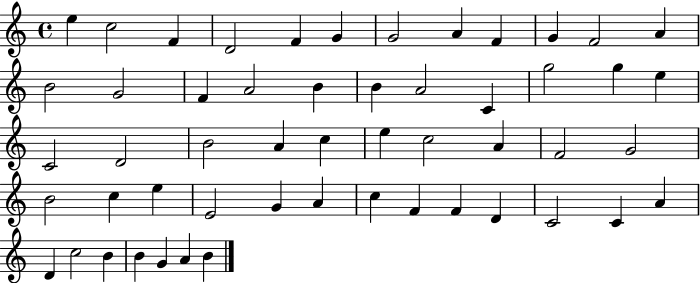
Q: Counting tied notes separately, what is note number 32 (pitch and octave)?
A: F4